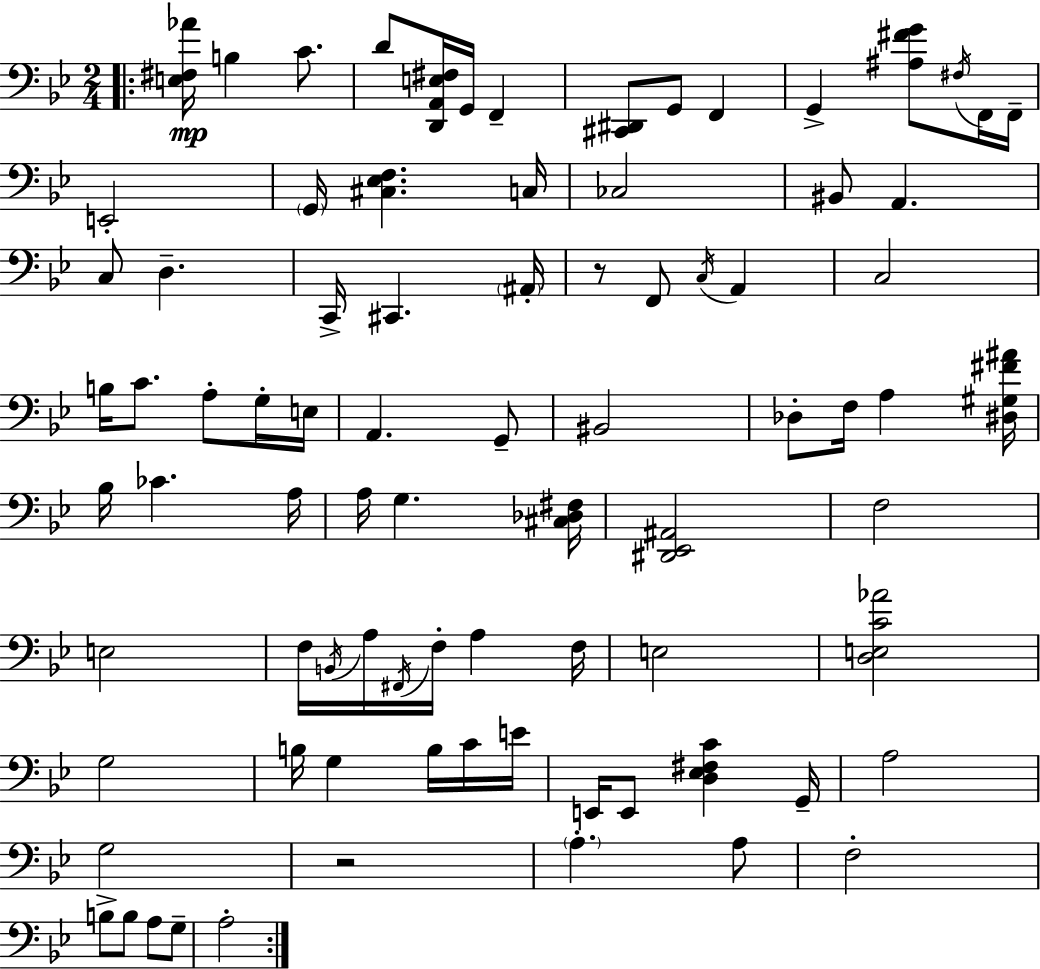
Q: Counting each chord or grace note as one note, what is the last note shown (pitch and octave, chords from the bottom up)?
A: A3